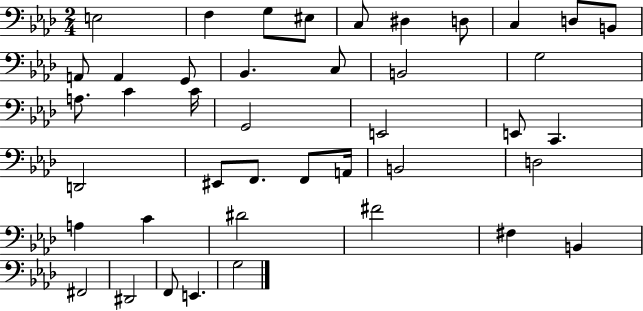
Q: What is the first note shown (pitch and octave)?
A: E3